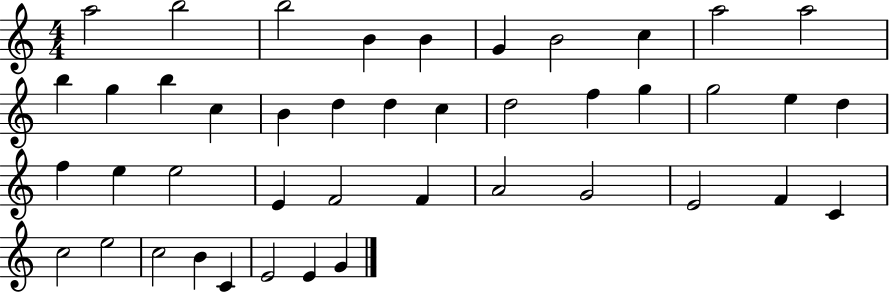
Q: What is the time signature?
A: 4/4